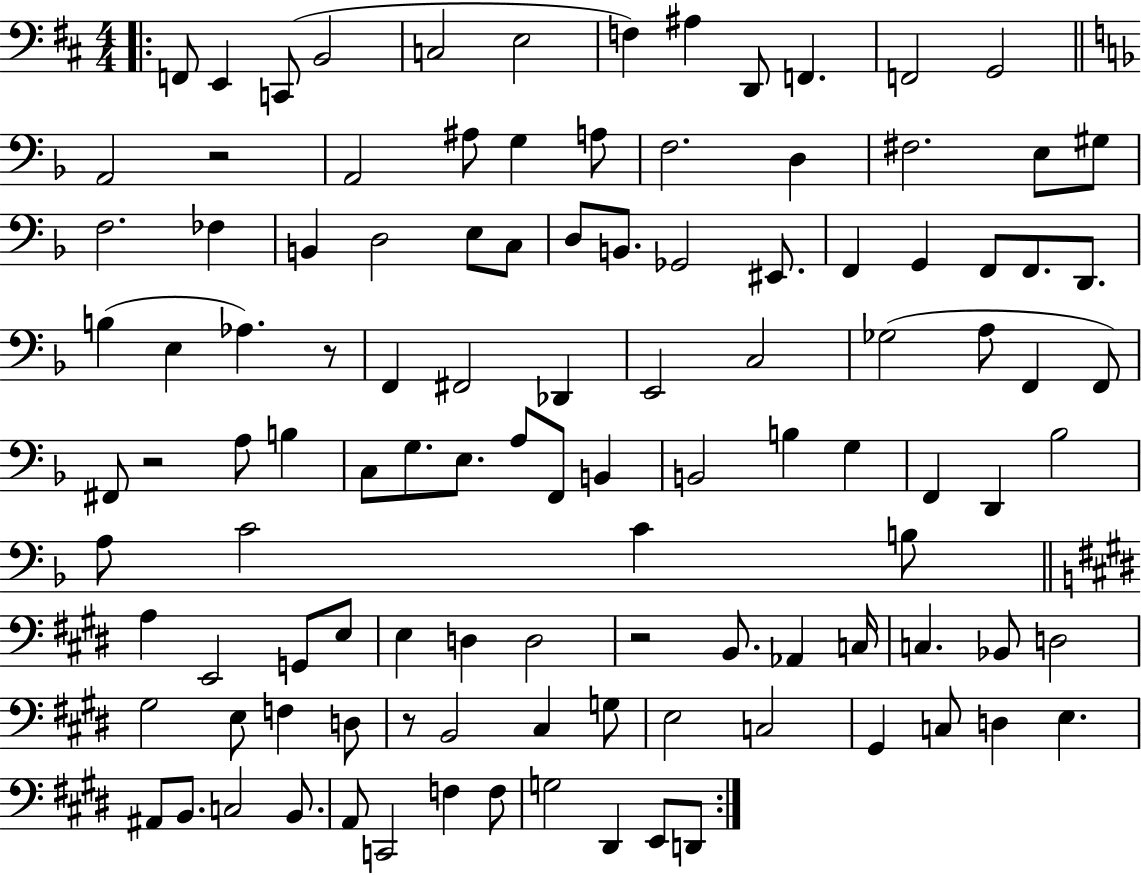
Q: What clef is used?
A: bass